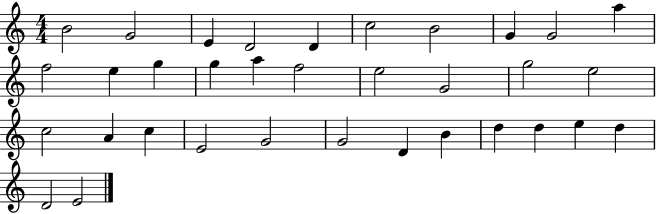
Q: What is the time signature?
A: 4/4